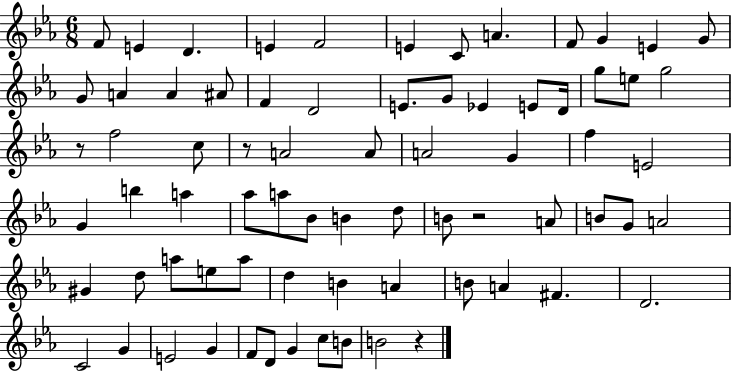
X:1
T:
M:6/8
L:1/8
K:Eb
F =E2 D3 | =E2 F4 | =E2 C =A3 | F G2 =E2 G |
G =A2 =A2 ^A | F2 D4 | =E3/2 G _E2 =E D/2 | g =e g4 |
z f4 c | z =A4 =A | =A4 G2 | f2 =E4 |
G2 =b2 =a2 | a =a B =B2 d | =B z4 =A | =B G =A4 |
^G2 d =a =e =a | d2 =B2 =A2 | =B =A2 ^F3 | D6 |
C4 G2 | =E4 G2 | F D G2 c =B | =B4 z2 |]